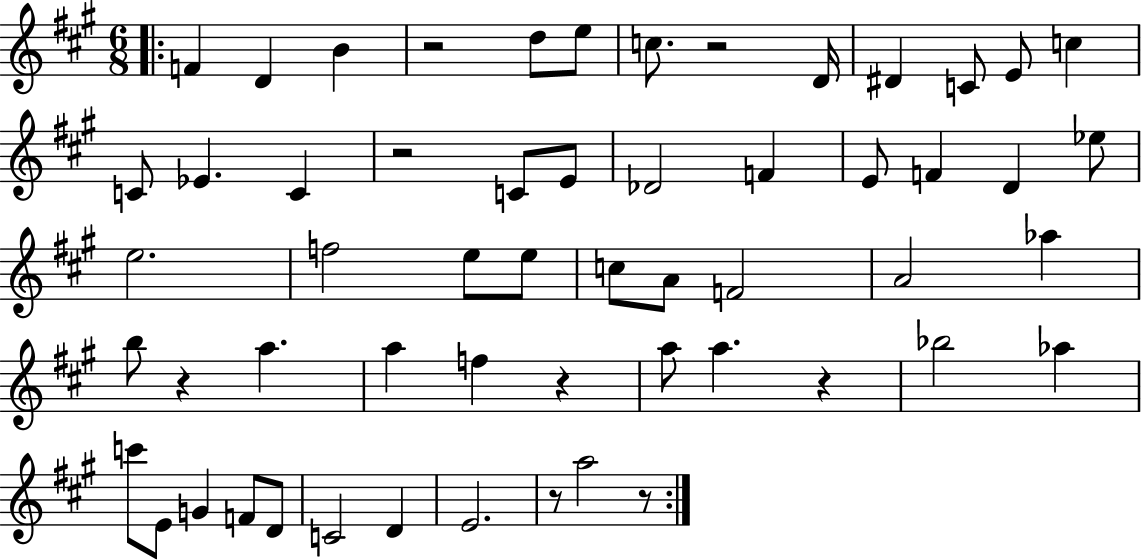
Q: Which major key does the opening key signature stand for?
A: A major